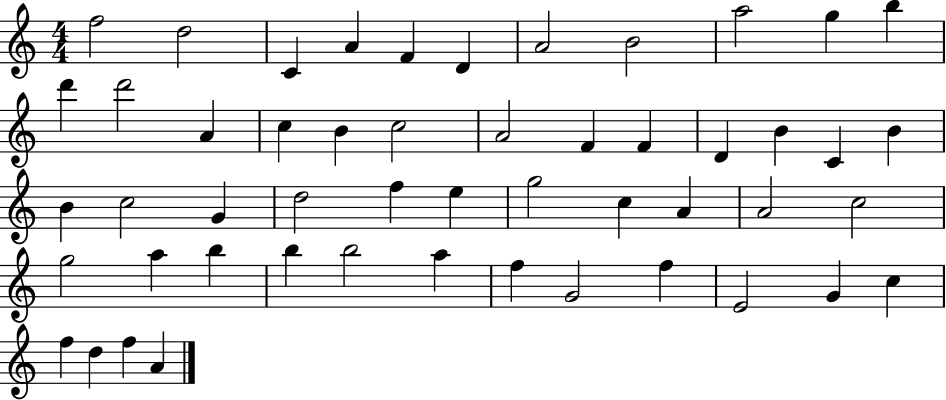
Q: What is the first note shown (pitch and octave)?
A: F5